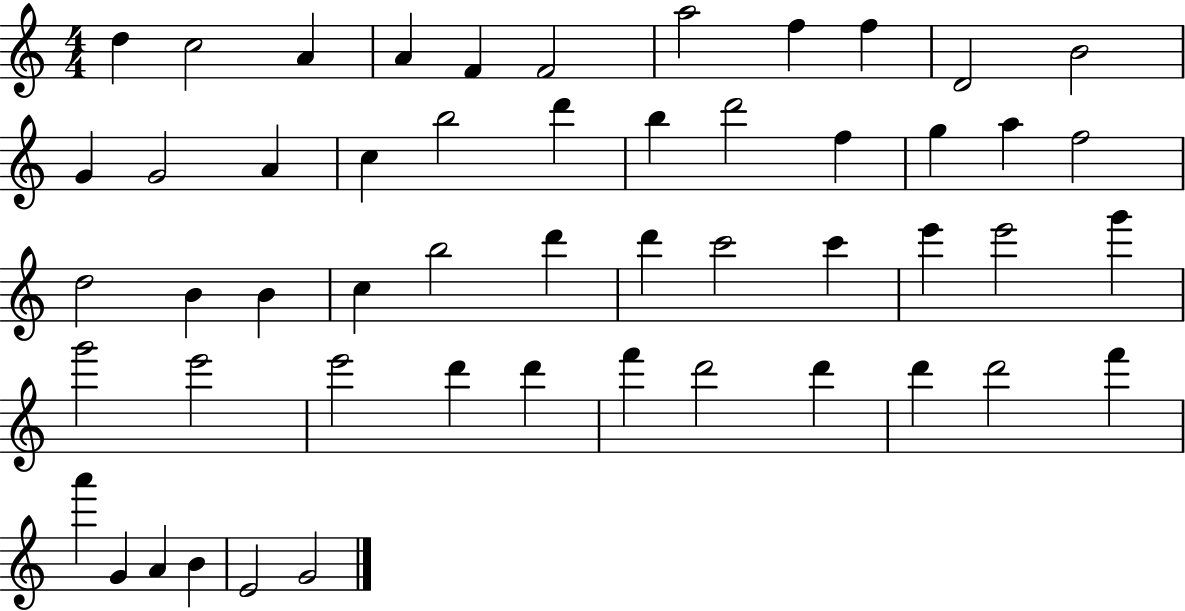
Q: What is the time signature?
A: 4/4